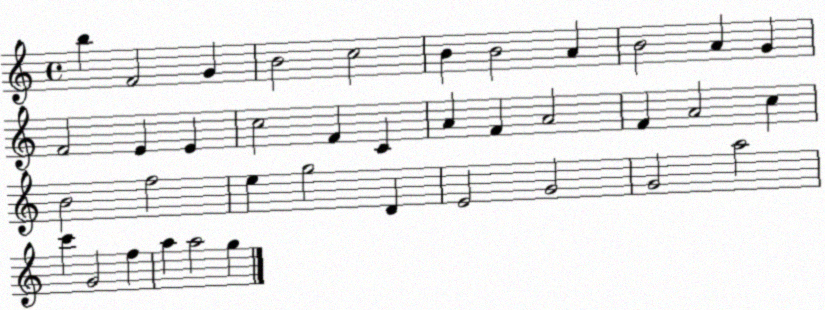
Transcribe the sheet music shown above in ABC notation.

X:1
T:
M:C
L:1/8
K:C
b2 F4 G2 | B4 c4 | B2 B4 A2 | B4 A2 G2 |
F4 E2 E2 | c4 F2 C2 | A2 F2 A4 | F2 A4 c2 |
B4 f4 | e2 g4 D2 | E4 G4 | G4 a4 |
c'2 G4 f2 | a2 a4 g2 |]